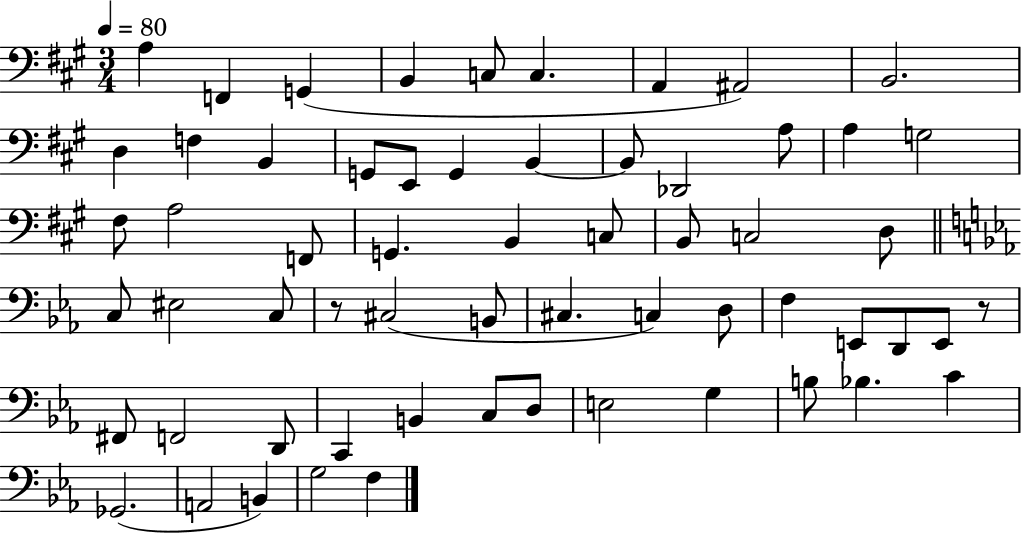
A3/q F2/q G2/q B2/q C3/e C3/q. A2/q A#2/h B2/h. D3/q F3/q B2/q G2/e E2/e G2/q B2/q B2/e Db2/h A3/e A3/q G3/h F#3/e A3/h F2/e G2/q. B2/q C3/e B2/e C3/h D3/e C3/e E#3/h C3/e R/e C#3/h B2/e C#3/q. C3/q D3/e F3/q E2/e D2/e E2/e R/e F#2/e F2/h D2/e C2/q B2/q C3/e D3/e E3/h G3/q B3/e Bb3/q. C4/q Gb2/h. A2/h B2/q G3/h F3/q